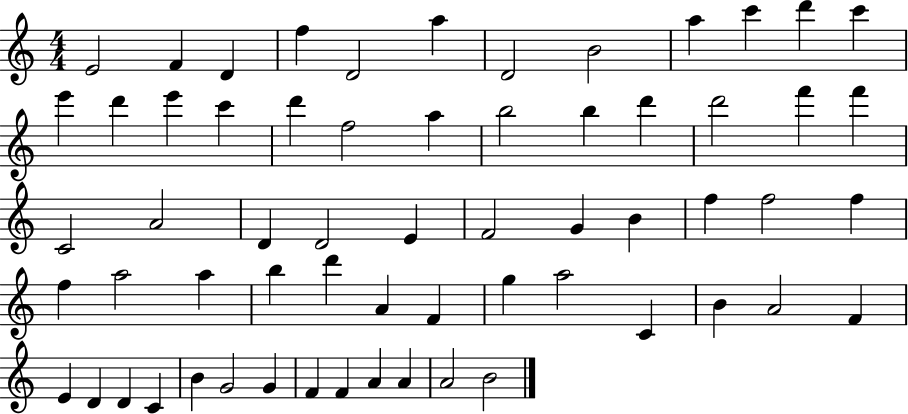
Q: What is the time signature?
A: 4/4